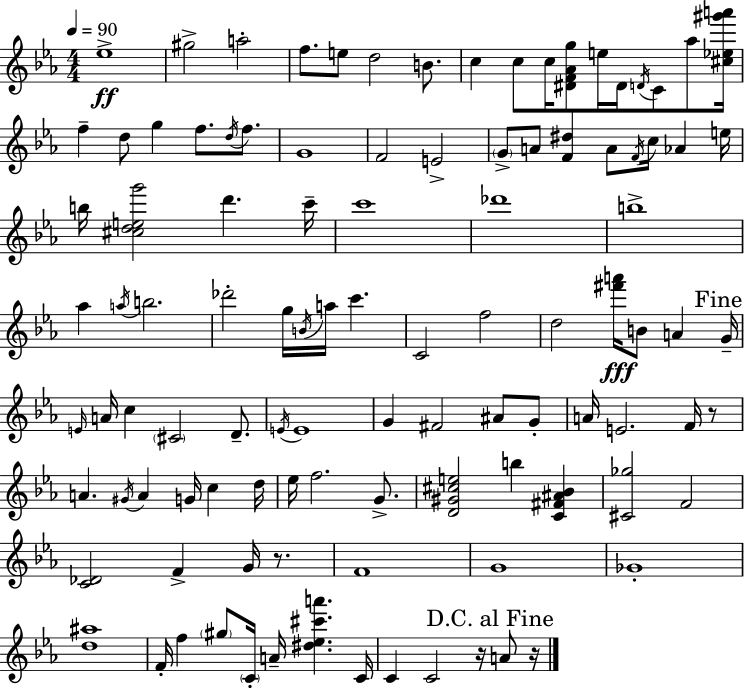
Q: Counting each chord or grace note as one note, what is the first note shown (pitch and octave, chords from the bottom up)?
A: Eb5